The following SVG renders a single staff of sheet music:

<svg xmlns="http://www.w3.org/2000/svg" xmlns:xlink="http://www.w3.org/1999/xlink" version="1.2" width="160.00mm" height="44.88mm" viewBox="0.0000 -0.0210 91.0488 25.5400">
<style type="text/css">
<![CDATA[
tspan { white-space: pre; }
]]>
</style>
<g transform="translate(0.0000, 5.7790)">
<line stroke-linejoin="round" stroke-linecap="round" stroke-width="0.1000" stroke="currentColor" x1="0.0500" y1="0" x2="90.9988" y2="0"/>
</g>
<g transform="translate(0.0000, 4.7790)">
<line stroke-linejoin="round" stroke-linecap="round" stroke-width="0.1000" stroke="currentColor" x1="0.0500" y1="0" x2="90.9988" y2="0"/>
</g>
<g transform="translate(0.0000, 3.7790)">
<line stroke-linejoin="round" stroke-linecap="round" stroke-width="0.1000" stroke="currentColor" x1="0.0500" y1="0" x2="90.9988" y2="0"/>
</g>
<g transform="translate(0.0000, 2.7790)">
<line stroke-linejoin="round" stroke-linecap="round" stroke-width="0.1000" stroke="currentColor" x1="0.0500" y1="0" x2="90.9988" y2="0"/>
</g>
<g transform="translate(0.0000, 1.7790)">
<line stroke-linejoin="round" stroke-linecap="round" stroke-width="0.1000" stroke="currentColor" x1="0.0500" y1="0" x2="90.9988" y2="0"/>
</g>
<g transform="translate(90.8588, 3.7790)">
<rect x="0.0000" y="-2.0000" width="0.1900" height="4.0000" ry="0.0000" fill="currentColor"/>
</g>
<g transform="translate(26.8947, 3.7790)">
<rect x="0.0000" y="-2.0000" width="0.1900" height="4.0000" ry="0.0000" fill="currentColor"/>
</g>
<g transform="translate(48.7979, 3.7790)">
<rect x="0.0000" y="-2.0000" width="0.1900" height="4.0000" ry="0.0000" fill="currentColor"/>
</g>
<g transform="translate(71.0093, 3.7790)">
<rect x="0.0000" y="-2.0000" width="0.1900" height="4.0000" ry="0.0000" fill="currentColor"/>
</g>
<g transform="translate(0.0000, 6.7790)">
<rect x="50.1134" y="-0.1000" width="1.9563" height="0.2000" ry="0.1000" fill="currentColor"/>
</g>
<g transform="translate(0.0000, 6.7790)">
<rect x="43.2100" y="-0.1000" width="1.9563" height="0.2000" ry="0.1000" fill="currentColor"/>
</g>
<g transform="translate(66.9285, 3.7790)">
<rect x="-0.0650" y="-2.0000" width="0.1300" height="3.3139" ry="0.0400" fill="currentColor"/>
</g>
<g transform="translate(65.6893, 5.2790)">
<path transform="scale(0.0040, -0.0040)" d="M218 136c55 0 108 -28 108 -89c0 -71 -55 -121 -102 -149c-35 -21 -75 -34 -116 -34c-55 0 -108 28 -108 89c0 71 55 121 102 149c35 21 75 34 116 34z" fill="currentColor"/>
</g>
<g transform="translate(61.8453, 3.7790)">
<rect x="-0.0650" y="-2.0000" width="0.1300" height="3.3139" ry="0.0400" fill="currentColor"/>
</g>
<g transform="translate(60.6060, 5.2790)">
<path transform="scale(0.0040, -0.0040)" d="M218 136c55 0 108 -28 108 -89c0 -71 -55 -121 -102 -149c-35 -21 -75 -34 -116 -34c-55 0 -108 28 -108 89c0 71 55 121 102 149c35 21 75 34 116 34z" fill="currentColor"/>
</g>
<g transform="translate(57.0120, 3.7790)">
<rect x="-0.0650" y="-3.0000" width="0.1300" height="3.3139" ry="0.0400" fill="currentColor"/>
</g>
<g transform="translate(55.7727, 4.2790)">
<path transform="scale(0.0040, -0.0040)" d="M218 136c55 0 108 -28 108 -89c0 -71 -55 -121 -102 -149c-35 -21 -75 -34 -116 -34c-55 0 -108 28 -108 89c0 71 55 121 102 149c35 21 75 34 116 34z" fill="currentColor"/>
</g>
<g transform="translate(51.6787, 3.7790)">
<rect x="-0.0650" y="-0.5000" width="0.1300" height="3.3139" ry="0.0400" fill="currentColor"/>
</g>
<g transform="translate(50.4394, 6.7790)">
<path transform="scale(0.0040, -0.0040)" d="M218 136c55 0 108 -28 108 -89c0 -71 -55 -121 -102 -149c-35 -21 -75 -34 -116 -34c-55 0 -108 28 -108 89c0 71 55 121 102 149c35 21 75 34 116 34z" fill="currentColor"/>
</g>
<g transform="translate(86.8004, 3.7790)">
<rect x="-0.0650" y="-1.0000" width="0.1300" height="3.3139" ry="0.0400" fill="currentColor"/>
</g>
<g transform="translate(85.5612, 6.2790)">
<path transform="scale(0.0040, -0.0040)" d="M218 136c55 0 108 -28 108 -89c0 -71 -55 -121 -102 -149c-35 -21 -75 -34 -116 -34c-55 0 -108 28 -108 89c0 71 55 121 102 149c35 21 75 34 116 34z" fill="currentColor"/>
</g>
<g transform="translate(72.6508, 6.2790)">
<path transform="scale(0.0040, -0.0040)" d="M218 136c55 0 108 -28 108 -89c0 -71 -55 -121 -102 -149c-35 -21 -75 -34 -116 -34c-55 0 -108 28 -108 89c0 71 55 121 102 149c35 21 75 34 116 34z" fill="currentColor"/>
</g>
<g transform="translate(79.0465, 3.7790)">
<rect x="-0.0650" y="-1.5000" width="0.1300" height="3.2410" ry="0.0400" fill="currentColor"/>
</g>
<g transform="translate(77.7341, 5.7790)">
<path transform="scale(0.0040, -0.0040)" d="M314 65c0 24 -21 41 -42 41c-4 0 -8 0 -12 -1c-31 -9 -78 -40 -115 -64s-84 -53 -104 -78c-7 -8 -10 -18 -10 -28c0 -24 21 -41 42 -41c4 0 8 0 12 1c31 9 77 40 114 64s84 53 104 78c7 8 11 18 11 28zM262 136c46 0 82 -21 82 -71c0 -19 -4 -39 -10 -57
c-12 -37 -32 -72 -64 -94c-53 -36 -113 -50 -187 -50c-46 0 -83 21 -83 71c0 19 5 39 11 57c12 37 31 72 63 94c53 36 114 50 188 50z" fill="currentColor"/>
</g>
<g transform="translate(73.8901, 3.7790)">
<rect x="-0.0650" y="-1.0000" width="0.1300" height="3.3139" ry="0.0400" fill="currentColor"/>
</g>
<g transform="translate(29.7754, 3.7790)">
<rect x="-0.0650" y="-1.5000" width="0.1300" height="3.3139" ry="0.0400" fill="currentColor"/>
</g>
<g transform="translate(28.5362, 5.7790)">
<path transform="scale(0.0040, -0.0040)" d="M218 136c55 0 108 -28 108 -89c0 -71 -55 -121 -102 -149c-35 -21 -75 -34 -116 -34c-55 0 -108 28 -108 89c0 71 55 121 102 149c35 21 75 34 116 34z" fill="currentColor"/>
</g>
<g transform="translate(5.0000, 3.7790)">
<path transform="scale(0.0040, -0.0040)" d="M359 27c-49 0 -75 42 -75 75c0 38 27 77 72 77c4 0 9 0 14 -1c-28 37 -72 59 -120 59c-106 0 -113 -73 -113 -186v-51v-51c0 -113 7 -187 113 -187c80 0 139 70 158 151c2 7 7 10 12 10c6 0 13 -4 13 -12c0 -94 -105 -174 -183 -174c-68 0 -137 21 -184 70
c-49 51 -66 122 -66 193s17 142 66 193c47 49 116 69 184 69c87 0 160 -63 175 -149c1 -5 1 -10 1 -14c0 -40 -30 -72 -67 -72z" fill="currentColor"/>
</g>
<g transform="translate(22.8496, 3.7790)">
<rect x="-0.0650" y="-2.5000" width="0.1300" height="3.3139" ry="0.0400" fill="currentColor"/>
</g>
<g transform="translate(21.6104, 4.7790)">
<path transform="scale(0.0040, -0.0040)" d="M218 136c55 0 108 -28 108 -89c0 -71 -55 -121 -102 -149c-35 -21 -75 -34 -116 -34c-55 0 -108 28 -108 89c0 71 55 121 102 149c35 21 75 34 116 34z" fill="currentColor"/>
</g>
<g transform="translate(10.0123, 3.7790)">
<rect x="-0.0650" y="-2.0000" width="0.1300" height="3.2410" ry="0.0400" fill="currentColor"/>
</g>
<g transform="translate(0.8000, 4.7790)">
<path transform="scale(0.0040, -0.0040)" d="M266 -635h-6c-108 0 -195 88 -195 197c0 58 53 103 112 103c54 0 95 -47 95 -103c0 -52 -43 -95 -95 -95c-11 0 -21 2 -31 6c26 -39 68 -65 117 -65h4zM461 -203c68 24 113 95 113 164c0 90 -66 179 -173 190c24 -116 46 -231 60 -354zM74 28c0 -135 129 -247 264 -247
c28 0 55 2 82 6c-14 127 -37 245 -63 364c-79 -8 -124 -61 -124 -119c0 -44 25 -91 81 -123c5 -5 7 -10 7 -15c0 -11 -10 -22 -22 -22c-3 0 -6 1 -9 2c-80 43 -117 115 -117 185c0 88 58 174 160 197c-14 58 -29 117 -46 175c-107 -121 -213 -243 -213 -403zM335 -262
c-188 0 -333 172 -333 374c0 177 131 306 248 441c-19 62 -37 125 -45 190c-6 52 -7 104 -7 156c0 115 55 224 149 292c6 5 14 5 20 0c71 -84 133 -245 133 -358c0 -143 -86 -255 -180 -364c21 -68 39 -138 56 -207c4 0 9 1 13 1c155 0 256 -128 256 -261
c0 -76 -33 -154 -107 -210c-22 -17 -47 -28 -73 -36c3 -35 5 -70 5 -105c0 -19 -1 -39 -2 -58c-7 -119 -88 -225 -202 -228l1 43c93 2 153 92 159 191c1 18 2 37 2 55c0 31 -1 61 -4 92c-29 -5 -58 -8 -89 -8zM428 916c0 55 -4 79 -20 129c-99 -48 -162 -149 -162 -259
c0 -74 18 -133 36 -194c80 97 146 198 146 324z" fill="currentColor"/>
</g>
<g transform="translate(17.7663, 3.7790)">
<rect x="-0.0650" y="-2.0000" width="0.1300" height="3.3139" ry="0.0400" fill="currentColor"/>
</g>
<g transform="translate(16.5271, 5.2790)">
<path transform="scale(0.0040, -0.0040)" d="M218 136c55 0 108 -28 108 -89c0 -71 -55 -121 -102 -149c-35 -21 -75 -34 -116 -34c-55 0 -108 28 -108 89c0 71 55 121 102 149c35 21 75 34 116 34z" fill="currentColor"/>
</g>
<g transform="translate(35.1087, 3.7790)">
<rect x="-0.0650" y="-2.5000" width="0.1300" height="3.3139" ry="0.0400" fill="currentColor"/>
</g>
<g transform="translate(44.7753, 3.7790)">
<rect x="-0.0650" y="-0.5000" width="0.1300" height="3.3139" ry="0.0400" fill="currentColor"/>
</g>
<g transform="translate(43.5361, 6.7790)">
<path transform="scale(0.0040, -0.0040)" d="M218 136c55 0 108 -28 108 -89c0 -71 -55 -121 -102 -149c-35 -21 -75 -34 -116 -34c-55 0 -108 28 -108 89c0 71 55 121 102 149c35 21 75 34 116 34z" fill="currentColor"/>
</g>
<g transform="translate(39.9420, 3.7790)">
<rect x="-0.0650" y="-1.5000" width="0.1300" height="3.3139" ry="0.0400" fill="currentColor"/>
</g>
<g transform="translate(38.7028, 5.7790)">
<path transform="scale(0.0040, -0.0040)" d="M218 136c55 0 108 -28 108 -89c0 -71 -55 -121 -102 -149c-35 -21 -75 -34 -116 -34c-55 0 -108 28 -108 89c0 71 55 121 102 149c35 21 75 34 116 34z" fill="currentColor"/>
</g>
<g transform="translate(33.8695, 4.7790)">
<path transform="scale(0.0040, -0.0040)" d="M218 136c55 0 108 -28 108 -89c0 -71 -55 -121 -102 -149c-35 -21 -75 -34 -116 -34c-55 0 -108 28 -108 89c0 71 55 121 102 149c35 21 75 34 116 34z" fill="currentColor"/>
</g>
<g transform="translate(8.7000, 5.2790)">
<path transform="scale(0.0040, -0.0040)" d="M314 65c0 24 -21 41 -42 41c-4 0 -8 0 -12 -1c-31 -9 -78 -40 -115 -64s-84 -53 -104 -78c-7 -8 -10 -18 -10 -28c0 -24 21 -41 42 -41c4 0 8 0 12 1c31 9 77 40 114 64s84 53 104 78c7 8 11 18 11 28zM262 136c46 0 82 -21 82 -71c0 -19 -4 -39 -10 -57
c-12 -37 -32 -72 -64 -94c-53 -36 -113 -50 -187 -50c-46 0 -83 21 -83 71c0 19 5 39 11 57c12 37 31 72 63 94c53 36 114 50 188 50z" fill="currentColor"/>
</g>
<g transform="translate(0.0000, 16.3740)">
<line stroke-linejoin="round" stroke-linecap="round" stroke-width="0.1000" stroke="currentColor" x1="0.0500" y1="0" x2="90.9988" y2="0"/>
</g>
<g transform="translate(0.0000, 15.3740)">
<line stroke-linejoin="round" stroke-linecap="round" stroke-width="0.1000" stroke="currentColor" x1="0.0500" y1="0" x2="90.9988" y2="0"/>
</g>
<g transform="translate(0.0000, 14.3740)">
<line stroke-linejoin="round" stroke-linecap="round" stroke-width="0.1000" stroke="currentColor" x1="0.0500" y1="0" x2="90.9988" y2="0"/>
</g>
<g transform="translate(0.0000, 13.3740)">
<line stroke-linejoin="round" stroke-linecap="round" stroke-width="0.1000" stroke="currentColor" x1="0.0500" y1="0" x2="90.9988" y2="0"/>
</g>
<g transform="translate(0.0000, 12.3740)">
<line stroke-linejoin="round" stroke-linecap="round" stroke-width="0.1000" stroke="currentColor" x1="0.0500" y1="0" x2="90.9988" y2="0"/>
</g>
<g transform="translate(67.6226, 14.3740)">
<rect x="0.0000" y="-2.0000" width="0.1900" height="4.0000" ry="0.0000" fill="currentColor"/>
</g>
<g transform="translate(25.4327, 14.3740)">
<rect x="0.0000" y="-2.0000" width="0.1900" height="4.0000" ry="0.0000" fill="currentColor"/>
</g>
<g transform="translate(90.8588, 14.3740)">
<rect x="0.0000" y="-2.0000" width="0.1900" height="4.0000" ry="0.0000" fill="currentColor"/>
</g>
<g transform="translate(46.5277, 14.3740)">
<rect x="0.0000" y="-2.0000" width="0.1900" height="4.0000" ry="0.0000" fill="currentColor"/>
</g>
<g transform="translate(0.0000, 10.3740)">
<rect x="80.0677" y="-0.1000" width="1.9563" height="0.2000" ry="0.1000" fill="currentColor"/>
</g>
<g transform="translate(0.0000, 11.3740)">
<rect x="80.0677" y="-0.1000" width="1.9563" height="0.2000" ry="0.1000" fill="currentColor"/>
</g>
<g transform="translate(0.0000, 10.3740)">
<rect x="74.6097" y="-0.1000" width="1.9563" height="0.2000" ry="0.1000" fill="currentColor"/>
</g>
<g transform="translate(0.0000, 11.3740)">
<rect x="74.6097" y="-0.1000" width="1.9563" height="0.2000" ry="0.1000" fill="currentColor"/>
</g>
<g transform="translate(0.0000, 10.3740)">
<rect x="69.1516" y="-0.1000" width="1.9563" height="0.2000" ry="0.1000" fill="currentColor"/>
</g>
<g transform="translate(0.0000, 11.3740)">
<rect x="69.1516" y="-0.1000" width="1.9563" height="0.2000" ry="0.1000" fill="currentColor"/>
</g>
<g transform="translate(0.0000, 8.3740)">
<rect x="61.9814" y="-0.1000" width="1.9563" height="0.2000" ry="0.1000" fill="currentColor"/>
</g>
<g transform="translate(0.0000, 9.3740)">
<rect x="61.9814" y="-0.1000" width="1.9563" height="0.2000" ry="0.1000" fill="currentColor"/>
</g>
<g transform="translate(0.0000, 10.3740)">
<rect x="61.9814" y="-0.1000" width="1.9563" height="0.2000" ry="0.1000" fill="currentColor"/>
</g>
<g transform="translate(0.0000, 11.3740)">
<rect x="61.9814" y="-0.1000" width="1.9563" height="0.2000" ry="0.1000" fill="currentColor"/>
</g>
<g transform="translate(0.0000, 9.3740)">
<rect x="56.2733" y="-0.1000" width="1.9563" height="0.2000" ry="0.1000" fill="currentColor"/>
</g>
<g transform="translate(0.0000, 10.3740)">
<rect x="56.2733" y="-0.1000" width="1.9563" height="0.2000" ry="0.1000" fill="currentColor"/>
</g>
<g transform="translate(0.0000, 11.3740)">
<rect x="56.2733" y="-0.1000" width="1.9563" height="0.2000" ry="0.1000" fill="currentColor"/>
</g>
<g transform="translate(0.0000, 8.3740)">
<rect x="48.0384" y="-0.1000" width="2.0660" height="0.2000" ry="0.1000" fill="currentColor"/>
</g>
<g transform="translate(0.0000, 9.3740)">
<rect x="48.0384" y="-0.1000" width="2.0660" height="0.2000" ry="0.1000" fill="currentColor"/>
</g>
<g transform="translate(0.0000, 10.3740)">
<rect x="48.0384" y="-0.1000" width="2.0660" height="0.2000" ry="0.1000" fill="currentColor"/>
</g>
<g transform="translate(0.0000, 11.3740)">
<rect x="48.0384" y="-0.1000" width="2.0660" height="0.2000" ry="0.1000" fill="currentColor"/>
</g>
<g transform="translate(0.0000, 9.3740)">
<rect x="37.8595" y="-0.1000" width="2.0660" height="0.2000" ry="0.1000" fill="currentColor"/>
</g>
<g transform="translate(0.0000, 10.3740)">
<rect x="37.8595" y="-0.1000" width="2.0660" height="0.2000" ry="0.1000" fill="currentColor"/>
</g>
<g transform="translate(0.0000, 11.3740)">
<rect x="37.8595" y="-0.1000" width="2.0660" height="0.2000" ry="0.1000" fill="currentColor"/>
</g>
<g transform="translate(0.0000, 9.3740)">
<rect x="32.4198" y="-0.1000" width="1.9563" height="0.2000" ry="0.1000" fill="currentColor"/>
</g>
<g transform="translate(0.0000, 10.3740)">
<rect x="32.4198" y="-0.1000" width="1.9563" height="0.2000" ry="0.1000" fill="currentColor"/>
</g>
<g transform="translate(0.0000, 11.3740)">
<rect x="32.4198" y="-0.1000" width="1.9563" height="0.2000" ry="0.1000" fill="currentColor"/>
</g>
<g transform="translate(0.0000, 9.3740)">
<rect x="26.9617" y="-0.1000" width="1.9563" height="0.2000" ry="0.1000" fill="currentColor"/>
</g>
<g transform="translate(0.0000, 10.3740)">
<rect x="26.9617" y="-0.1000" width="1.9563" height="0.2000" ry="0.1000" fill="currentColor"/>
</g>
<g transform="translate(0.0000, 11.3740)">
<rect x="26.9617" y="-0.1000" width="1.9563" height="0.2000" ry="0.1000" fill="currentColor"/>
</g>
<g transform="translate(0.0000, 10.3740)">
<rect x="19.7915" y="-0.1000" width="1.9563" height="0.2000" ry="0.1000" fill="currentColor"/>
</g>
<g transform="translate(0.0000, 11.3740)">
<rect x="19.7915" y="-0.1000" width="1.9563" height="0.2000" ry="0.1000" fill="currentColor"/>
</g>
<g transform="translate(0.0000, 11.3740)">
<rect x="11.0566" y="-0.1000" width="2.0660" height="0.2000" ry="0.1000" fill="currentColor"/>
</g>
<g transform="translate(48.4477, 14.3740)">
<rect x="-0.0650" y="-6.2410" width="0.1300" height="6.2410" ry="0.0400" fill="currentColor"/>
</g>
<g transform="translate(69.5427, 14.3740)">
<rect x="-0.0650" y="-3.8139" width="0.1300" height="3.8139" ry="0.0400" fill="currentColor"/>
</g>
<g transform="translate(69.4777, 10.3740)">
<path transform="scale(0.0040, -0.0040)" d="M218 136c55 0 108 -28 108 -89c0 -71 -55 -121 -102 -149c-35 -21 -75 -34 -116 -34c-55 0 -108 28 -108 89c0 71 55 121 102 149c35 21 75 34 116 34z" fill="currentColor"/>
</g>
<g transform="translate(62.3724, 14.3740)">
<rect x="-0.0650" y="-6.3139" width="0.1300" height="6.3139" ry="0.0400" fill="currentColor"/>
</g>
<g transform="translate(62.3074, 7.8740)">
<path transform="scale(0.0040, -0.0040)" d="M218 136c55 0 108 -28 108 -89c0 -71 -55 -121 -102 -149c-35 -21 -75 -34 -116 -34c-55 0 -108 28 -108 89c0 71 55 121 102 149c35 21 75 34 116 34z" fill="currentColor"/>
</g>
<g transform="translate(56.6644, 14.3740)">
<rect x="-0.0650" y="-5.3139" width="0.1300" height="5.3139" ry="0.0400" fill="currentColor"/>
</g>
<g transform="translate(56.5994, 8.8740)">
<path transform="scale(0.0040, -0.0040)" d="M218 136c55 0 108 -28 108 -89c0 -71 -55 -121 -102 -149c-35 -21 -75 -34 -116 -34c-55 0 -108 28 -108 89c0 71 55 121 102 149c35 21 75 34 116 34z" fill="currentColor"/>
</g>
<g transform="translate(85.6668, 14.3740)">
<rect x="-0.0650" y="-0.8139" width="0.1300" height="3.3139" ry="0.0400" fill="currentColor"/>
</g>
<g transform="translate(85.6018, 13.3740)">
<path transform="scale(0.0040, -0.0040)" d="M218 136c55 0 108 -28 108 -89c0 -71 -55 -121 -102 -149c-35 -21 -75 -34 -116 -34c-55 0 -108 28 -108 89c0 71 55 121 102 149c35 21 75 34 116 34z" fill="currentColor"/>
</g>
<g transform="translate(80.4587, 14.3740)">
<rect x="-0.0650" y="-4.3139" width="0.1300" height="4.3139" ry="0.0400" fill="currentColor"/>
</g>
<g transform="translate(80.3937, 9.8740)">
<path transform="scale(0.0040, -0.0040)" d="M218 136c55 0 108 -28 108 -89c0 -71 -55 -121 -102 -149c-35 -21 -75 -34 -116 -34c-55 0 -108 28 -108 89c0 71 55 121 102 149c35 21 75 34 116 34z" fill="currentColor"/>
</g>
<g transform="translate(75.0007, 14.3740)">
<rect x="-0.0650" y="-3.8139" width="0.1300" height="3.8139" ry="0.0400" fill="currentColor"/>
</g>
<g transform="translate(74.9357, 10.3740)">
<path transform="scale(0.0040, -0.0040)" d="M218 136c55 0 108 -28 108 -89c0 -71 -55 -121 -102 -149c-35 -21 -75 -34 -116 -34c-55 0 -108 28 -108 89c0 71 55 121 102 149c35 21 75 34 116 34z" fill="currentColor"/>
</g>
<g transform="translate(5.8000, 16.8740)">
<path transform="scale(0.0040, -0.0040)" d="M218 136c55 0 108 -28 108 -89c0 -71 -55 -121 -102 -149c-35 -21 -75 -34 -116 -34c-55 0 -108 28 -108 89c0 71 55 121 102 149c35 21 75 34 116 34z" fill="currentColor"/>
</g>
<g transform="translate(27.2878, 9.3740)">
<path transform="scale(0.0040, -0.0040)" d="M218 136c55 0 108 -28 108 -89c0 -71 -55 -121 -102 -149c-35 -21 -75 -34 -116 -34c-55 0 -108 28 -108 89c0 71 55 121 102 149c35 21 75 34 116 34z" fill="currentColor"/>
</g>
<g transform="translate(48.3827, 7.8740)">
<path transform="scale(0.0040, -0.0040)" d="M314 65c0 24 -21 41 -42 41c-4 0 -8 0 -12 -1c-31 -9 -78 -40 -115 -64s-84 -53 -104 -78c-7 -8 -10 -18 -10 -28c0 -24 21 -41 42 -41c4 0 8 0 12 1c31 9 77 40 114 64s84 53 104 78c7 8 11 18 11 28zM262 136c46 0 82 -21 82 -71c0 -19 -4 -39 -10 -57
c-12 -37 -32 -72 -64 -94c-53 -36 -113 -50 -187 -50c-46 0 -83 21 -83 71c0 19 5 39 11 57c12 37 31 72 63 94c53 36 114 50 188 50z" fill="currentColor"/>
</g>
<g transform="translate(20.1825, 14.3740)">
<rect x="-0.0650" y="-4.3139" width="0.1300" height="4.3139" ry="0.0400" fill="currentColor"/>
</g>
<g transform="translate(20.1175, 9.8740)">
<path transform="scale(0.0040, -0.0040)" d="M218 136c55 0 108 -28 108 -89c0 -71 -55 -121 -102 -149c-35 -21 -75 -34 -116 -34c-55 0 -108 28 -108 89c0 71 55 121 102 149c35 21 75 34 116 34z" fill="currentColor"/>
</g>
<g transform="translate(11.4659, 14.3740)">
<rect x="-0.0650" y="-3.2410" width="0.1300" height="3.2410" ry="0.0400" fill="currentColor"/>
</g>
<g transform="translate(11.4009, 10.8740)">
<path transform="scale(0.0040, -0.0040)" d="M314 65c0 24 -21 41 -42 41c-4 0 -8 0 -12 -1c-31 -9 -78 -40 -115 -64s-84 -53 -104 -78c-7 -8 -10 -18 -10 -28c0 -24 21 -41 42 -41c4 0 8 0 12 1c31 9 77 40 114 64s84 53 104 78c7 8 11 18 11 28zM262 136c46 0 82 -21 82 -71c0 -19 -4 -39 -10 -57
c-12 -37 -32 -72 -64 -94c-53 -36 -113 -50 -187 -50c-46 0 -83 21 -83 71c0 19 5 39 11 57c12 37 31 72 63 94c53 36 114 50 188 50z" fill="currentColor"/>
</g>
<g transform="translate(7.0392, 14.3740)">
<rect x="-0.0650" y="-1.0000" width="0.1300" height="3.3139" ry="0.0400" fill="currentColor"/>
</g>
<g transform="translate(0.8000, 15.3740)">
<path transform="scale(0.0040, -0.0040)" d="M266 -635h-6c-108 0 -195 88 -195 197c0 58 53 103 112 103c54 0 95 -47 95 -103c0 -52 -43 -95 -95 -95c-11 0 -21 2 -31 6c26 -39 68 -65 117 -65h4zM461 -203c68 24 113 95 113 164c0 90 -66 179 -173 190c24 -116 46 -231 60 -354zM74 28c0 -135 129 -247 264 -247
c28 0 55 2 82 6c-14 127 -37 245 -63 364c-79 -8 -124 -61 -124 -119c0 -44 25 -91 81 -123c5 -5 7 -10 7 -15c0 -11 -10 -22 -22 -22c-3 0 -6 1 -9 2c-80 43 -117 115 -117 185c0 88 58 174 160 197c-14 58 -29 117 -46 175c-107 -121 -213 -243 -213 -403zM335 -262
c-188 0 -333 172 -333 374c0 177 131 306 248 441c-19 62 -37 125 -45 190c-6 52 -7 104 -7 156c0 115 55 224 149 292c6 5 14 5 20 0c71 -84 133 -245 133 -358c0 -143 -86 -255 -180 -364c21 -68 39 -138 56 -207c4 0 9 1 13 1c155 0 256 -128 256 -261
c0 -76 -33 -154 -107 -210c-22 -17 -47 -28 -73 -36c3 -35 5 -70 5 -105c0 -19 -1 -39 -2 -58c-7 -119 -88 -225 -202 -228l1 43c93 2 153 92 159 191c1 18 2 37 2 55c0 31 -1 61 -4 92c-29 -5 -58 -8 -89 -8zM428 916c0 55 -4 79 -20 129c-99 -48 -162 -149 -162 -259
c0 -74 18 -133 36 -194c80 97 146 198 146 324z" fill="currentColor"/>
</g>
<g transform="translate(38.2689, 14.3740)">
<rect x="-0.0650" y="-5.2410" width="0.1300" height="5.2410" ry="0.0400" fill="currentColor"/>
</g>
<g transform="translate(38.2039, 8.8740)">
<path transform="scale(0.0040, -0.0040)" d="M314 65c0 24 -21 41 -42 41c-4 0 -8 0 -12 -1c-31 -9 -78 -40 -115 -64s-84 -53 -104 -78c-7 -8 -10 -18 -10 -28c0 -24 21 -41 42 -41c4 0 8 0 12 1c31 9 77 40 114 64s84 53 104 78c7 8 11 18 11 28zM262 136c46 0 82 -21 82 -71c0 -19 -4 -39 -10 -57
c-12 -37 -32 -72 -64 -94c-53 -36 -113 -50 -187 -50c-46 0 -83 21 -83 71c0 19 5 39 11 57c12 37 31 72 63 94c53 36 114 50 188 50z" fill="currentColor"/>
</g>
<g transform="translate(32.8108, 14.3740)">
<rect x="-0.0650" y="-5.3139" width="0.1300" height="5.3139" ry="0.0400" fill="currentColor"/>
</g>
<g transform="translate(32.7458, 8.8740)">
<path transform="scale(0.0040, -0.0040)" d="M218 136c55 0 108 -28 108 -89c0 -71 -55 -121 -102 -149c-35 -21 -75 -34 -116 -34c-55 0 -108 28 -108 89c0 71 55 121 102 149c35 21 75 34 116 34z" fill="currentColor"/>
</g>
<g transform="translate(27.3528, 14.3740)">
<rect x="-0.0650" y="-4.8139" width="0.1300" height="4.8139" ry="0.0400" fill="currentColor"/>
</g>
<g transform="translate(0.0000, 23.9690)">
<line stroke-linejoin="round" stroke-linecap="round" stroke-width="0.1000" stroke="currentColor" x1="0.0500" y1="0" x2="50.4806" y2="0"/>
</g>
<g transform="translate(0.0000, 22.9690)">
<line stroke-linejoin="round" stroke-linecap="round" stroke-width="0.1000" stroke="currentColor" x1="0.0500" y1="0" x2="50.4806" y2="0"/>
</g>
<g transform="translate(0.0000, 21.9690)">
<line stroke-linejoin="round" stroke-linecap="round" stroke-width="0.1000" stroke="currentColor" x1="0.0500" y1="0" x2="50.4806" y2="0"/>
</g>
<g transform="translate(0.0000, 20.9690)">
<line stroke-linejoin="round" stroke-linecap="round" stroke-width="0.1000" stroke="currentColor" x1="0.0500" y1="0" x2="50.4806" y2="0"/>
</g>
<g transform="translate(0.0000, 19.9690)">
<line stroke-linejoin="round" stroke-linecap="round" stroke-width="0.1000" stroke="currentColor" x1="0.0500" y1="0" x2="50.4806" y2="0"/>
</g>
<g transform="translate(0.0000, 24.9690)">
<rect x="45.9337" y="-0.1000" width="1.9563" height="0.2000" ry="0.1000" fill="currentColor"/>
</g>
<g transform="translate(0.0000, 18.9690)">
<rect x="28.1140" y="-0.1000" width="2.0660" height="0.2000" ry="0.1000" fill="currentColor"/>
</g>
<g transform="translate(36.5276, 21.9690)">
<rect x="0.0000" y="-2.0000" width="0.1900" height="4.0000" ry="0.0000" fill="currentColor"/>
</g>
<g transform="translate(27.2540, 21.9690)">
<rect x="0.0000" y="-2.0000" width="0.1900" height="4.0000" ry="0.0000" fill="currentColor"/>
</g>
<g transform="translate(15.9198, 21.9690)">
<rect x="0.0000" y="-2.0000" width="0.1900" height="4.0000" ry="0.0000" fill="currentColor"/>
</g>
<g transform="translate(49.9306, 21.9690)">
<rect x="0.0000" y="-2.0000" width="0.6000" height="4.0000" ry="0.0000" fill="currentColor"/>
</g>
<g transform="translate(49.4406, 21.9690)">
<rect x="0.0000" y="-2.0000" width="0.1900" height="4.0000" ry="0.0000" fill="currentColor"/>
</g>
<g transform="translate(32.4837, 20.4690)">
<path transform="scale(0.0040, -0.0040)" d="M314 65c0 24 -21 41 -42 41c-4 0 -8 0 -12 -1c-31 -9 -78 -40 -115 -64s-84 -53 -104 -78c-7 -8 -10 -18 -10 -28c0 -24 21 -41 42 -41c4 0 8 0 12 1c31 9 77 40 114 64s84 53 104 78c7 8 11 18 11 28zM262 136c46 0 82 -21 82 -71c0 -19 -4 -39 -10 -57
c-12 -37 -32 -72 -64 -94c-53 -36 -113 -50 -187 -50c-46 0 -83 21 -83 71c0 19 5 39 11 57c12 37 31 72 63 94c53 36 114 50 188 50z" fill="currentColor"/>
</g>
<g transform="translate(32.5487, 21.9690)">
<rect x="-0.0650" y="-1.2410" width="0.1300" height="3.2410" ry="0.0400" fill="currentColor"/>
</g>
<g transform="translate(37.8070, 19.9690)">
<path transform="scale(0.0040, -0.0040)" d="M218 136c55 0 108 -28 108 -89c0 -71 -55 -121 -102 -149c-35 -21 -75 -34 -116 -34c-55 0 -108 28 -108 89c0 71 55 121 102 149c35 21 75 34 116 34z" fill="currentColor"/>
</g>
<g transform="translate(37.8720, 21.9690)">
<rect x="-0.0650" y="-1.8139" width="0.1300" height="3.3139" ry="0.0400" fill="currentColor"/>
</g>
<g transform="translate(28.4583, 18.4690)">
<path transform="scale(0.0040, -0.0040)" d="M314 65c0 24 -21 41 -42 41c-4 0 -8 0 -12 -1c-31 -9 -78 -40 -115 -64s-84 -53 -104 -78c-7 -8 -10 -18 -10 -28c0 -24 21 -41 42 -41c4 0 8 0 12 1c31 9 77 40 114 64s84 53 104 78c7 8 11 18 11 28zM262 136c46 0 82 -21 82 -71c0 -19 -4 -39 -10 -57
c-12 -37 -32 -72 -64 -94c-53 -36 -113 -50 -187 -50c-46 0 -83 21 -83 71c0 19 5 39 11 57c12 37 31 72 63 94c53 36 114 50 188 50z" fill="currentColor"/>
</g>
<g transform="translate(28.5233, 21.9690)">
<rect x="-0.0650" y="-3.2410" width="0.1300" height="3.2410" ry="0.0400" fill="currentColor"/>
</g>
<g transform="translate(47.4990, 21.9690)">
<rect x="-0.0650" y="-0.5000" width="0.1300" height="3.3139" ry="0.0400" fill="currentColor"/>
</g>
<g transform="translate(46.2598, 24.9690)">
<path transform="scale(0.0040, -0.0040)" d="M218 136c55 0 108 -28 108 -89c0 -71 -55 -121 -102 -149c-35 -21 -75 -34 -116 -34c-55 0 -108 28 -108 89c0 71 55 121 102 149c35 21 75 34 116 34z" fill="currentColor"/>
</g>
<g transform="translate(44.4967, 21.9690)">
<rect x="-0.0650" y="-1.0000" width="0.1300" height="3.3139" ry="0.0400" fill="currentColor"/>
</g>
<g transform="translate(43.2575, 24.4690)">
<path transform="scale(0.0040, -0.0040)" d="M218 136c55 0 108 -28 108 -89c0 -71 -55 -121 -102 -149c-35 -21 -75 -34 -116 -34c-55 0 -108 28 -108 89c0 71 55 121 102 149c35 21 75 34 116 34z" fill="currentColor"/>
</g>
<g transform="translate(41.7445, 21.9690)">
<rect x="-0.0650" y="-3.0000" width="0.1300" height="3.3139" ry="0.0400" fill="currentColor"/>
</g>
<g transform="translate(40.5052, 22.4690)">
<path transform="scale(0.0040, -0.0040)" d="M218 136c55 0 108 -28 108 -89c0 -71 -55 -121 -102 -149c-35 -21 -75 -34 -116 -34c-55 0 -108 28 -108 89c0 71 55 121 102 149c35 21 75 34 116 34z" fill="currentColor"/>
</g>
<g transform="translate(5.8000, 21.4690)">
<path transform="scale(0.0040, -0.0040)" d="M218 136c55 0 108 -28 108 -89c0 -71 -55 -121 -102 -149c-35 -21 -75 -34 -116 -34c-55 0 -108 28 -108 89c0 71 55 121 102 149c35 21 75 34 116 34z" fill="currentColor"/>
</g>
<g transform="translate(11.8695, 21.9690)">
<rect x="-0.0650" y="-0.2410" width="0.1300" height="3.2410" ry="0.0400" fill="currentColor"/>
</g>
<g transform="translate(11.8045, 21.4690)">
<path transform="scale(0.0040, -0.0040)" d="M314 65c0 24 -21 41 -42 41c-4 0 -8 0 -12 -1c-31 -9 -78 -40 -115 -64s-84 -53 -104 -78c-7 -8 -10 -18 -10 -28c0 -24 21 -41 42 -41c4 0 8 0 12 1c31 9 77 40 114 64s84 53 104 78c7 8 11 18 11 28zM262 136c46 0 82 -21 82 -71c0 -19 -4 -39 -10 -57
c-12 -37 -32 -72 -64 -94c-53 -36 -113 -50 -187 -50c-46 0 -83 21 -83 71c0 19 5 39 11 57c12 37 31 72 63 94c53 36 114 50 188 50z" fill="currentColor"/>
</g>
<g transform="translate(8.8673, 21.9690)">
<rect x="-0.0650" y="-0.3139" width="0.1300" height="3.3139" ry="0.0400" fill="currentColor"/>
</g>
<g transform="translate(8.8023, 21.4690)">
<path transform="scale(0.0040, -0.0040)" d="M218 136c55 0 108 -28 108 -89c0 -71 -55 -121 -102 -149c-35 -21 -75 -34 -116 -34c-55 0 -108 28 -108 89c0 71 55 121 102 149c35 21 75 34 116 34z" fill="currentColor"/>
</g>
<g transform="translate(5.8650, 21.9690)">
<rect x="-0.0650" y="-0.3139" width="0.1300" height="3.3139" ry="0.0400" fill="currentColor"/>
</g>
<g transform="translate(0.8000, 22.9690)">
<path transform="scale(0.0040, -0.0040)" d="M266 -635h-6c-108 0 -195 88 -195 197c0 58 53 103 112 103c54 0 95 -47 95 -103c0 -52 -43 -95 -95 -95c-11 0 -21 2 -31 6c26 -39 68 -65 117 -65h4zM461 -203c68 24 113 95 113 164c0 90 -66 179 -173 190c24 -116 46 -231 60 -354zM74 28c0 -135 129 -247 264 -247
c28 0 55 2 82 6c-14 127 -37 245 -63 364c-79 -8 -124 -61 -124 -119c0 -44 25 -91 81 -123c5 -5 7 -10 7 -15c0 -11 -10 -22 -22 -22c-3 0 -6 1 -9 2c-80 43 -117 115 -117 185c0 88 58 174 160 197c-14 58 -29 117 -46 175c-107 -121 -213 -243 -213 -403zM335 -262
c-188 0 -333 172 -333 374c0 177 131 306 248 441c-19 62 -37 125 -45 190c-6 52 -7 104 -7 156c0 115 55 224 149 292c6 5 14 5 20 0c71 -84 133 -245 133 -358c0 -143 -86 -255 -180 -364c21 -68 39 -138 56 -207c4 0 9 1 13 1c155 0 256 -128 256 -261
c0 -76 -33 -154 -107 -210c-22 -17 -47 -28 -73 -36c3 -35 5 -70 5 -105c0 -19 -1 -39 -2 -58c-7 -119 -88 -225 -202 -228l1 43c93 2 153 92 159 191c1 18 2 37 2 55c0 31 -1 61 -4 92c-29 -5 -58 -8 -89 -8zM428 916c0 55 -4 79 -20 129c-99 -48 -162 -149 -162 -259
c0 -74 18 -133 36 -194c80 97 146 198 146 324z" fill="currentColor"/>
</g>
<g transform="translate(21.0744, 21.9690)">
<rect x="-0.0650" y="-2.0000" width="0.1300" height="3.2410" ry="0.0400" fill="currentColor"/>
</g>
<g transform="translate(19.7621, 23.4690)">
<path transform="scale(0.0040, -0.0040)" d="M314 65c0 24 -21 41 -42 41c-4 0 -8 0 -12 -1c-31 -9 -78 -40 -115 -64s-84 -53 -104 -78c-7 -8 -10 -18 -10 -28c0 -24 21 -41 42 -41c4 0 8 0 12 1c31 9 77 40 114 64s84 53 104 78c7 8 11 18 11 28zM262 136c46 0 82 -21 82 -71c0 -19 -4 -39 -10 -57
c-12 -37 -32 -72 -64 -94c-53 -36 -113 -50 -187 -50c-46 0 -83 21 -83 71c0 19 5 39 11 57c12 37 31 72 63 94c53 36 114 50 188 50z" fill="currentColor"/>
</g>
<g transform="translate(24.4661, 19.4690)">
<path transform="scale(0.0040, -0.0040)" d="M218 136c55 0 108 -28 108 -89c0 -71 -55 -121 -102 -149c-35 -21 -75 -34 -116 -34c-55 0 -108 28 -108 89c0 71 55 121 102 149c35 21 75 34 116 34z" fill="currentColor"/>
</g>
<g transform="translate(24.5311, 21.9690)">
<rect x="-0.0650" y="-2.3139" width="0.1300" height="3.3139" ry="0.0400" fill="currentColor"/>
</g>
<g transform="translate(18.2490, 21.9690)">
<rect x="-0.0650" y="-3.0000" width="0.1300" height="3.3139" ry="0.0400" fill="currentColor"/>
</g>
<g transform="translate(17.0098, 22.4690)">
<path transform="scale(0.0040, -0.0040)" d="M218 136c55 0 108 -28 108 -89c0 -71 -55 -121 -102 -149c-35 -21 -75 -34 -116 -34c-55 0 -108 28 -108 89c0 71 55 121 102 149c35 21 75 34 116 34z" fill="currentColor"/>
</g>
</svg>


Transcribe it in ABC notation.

X:1
T:
M:C
L:1/8
K:C
F4 F2 G2 | E2 G2 E2 C2 | C2 A2 F2 F2 | D2 E4 D2 |
D2 b4 d'2 | e'2 f'2 f'4 | a'4 f'2 a'2 | c'2 c'2 d'2 d2 |
c2 c2 c4 | A2 F4 g2 | b4 e4 | f2 A2 D2 C2 |]